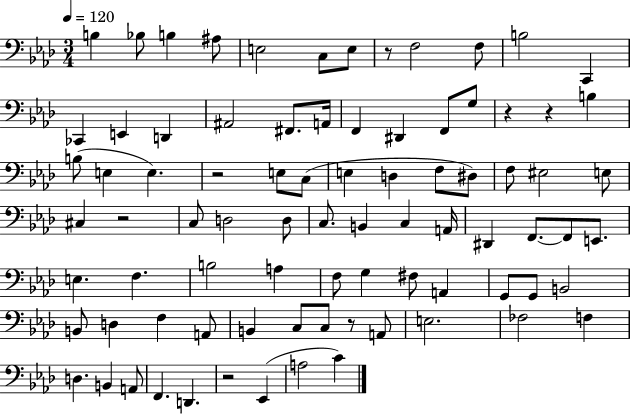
X:1
T:
M:3/4
L:1/8
Q:1/4=120
K:Ab clef=bass
=B,2 _B, =B,2 ^A, | =E,4 C, =E, | z F,4 F, | =B,4 C,,2 |
_C,,2 =E,,2 =D,,2 | ^A,,4 ^F,,3/2 =A,,/2 | F,,2 ^D,,2 F,, G, | z2 z2 =B,2 |
(=B, =E,2 =E,3) | z4 =E, (C, | =E,2 =D,2 F, ^D,) | F, ^E,4 =E, |
^C,2 z4 | C, =D,4 =D, | C,3/2 =B,,2 C,2 =A,,/2 | ^D,,2 F,,3/2- F,, =E,,3/2 |
=E,3 F,3 | =B,4 =A,2 | F, G,2 ^F, =A,,2 | G,, G,, =B,,4 |
=B,, =D,2 F,2 =A,, | =B,,2 C, C, z =A,, | =E,6 | _F,4 =F,2 |
=D,3 =B,,2 =A,, | F,,3 =D,,3 | z4 (E,,2 | =A,4 C2) |]